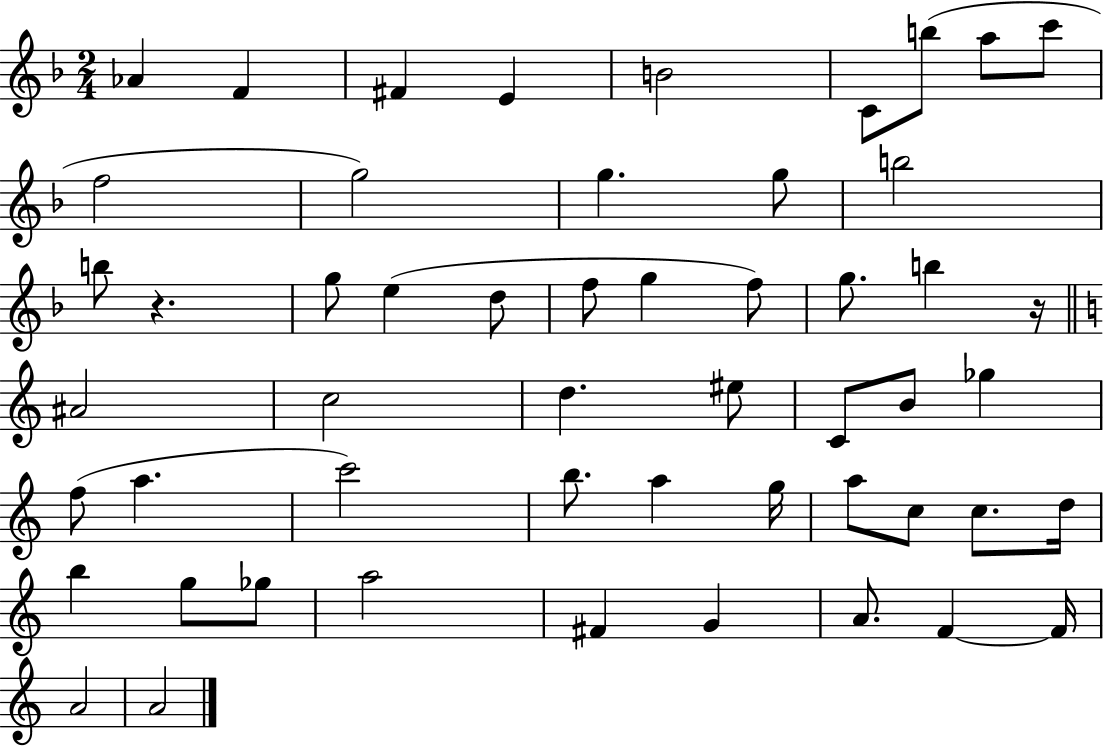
Ab4/q F4/q F#4/q E4/q B4/h C4/e B5/e A5/e C6/e F5/h G5/h G5/q. G5/e B5/h B5/e R/q. G5/e E5/q D5/e F5/e G5/q F5/e G5/e. B5/q R/s A#4/h C5/h D5/q. E#5/e C4/e B4/e Gb5/q F5/e A5/q. C6/h B5/e. A5/q G5/s A5/e C5/e C5/e. D5/s B5/q G5/e Gb5/e A5/h F#4/q G4/q A4/e. F4/q F4/s A4/h A4/h